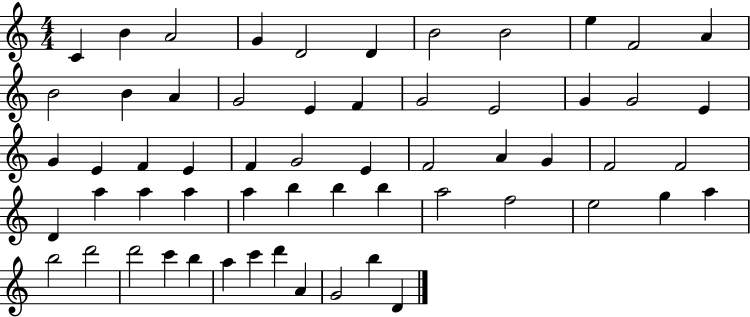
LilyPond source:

{
  \clef treble
  \numericTimeSignature
  \time 4/4
  \key c \major
  c'4 b'4 a'2 | g'4 d'2 d'4 | b'2 b'2 | e''4 f'2 a'4 | \break b'2 b'4 a'4 | g'2 e'4 f'4 | g'2 e'2 | g'4 g'2 e'4 | \break g'4 e'4 f'4 e'4 | f'4 g'2 e'4 | f'2 a'4 g'4 | f'2 f'2 | \break d'4 a''4 a''4 a''4 | a''4 b''4 b''4 b''4 | a''2 f''2 | e''2 g''4 a''4 | \break b''2 d'''2 | d'''2 c'''4 b''4 | a''4 c'''4 d'''4 a'4 | g'2 b''4 d'4 | \break \bar "|."
}